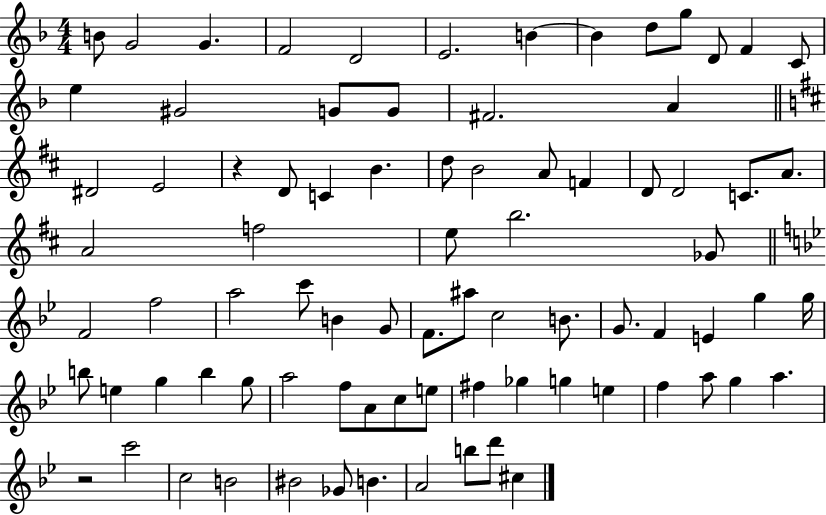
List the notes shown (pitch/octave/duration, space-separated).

B4/e G4/h G4/q. F4/h D4/h E4/h. B4/q B4/q D5/e G5/e D4/e F4/q C4/e E5/q G#4/h G4/e G4/e F#4/h. A4/q D#4/h E4/h R/q D4/e C4/q B4/q. D5/e B4/h A4/e F4/q D4/e D4/h C4/e. A4/e. A4/h F5/h E5/e B5/h. Gb4/e F4/h F5/h A5/h C6/e B4/q G4/e F4/e. A#5/e C5/h B4/e. G4/e. F4/q E4/q G5/q G5/s B5/e E5/q G5/q B5/q G5/e A5/h F5/e A4/e C5/e E5/e F#5/q Gb5/q G5/q E5/q F5/q A5/e G5/q A5/q. R/h C6/h C5/h B4/h B#4/h Gb4/e B4/q. A4/h B5/e D6/e C#5/q